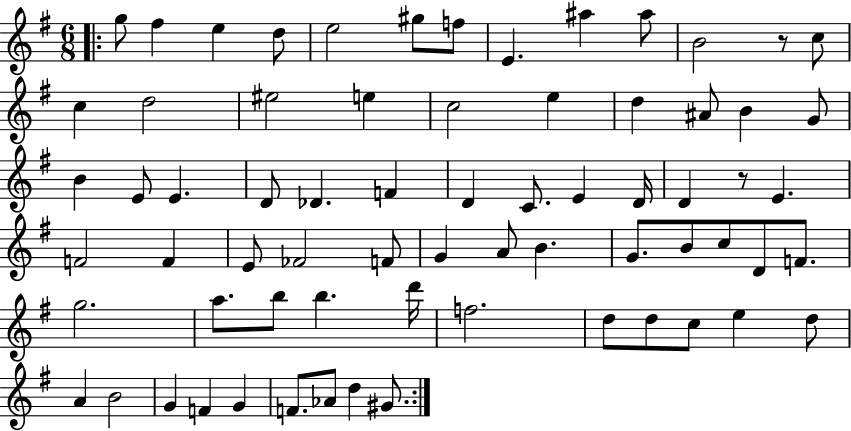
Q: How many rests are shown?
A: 2